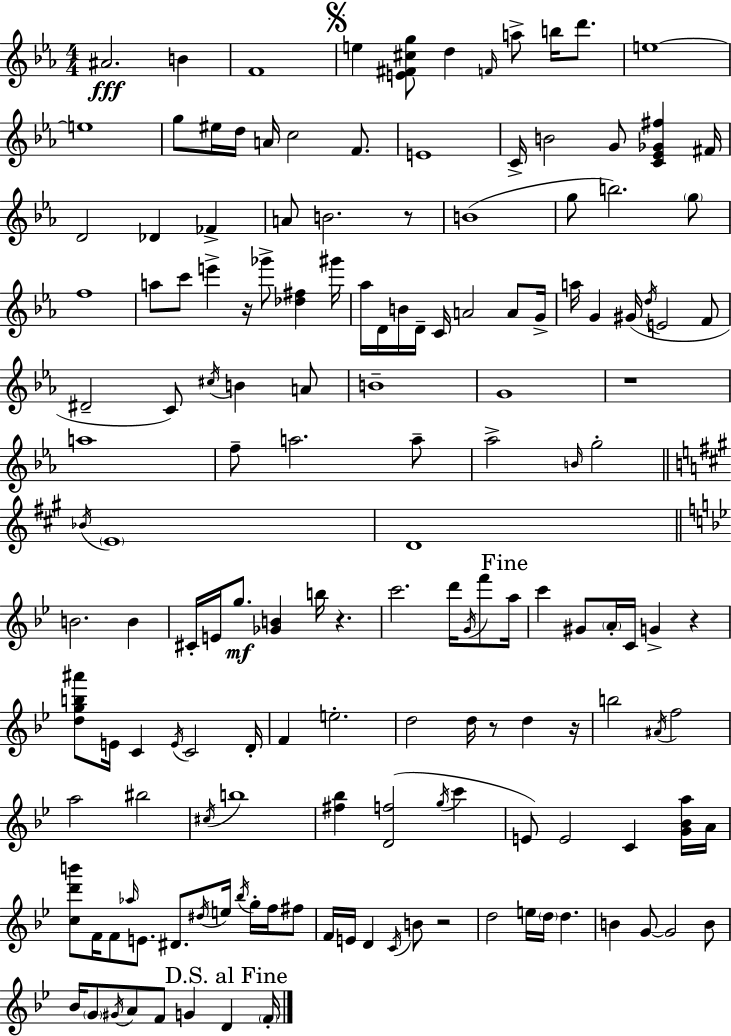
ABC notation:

X:1
T:
M:4/4
L:1/8
K:Cm
!fff!^A6 =B2 | F8 !segno!| =e2 [=E^F^cg] d2 {=F/2} !accent!=a =b/2 d'3/2 | =e8- |
=e8 | g ^e/2 d/2 =A/2 c4 F3/2 | =E8 | !accent!C/2 =B4 G [CE_G^f]2 ^F/2 |
D4 _D2 !accent!_F2 | =A =B6 z | (=B8 | g =b6) g |
f8 | =a c' !accent!=e'2 z/2 !accent!_g' [_d^f]2 ^g'/2 | a/2 D/2 =B/2 !tenuto!D/2 C/2 =A4 =A !accent!G/2 | =a/2 G2 (^G/2 {/d/2} =E4 F |
!tenuto!^D4 C) {/^c/2} =B2 =A | !tenuto!=B8 | G8 | z8 |
=a8 | !tenuto!f =a6 !tenuto!=a | !accent!a4 {=B/2} .g4 ||
K:A
{/_B/2} E8 | D8 ||
K:Bb
=B6 =B2 | .^C/2 =E/2 !mf!g3/2 [_G=B]2 =b/2 z3 | c'6 d'/2 {/G/2} f' a/2 "^Fine"| c'2 ^G .A/2 C/2 !accent!=G2 z2 |
[dg=b^a'] =E/2 C2 {/=E/2} C4 .D/2 | F2 .=e6 | d4 d/2 z d2 z/2 | =b4 {/^A/2} f4 |
a4 ^b4 | {/^c/2} =b8 | [^fb]2 ([D=f]4 {/g/2} c'2 | =E) =E4 C2 [GBa]/2 A/2 |
[cd'=b'] F/2 F {_a/2} =E3/2 ^D3/2 {/^d/2} =e/2 {/_b/2} .g/2 f/2 ^f | F/2 =E/2 D2 {/C/2} =B z4 | d4 =e/2 d/2 d3 | =B2 G- G4 =B |
B/2 G {/^G/2} A F =G2 D2 .F/2 "^D.S. al Fine"|]